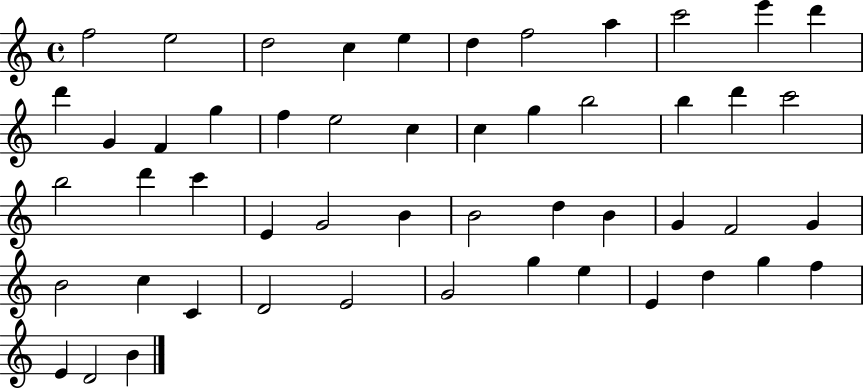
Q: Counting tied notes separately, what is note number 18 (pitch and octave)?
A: C5